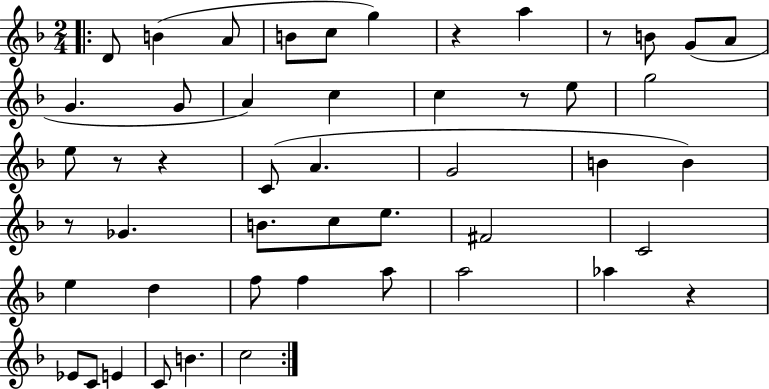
D4/e B4/q A4/e B4/e C5/e G5/q R/q A5/q R/e B4/e G4/e A4/e G4/q. G4/e A4/q C5/q C5/q R/e E5/e G5/h E5/e R/e R/q C4/e A4/q. G4/h B4/q B4/q R/e Gb4/q. B4/e. C5/e E5/e. F#4/h C4/h E5/q D5/q F5/e F5/q A5/e A5/h Ab5/q R/q Eb4/e C4/e E4/q C4/e B4/q. C5/h